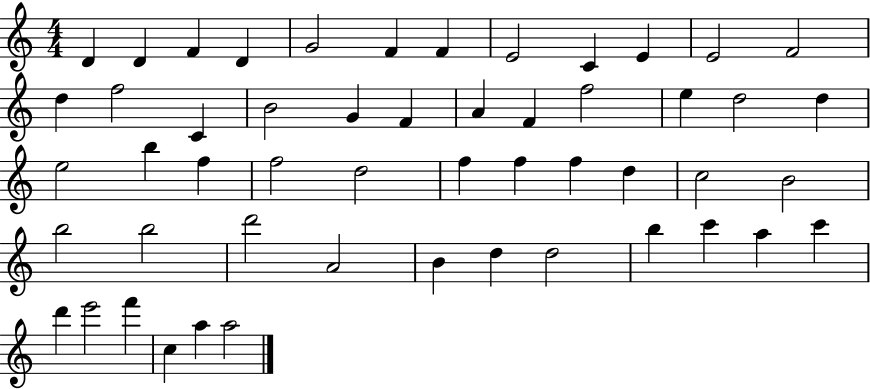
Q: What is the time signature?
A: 4/4